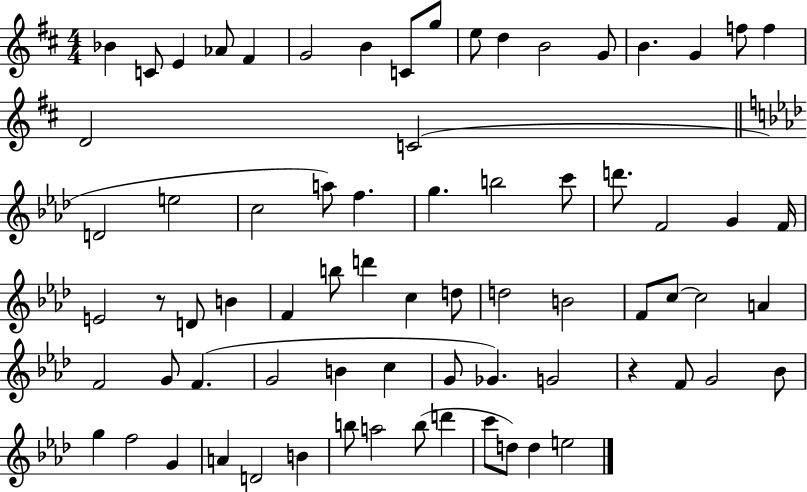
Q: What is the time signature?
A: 4/4